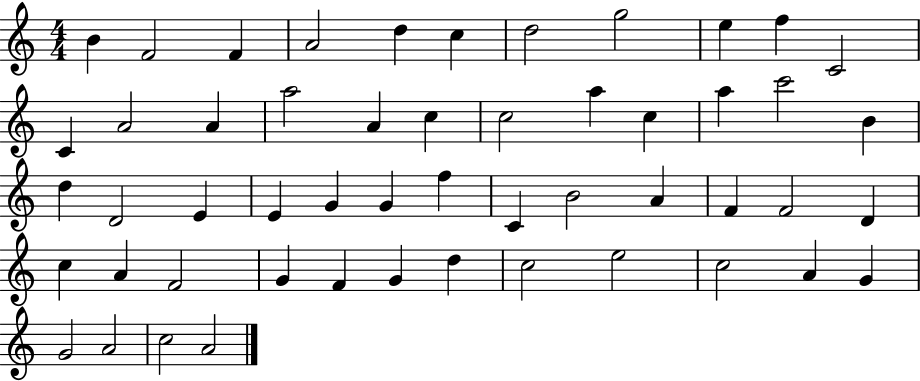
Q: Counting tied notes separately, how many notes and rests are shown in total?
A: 52